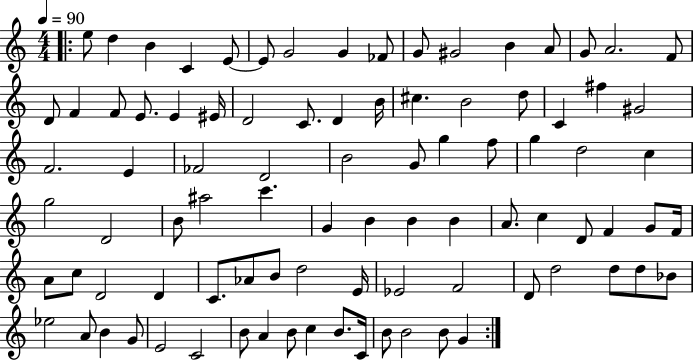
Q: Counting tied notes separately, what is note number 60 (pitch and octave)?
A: C5